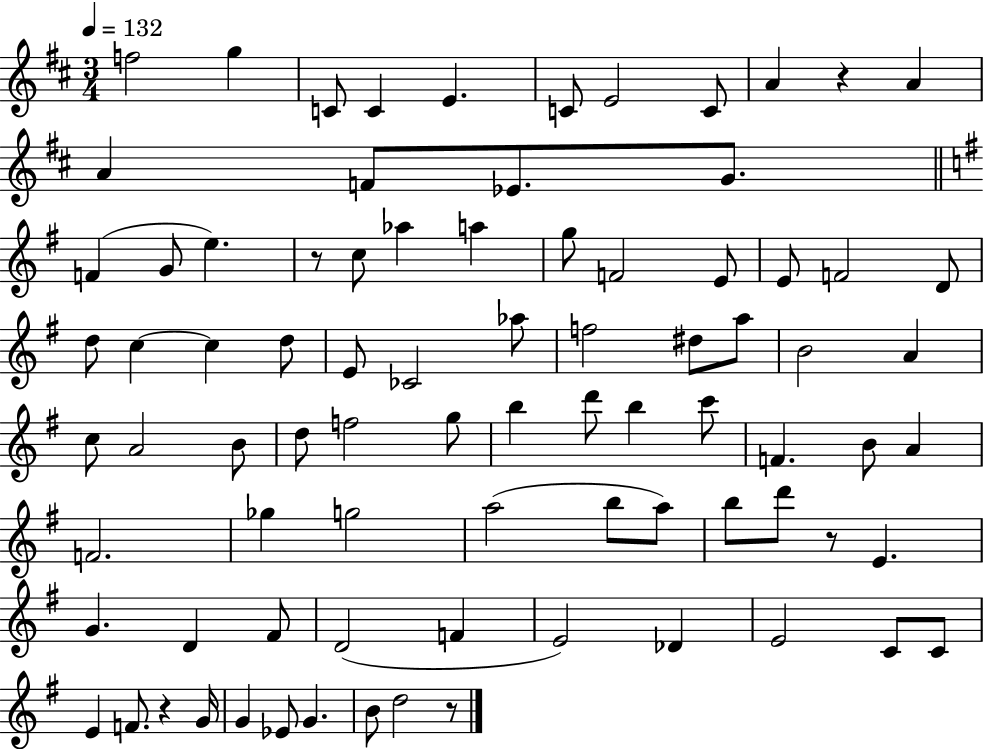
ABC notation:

X:1
T:
M:3/4
L:1/8
Q:1/4=132
K:D
=f4 g2 | =C =C2 E3 | =C E4 =C | A2 z2 A2 |
A2 =F _E3/2 G3/2 ||
K:G
(=F2 G e3) | z c _a2 =a2 | g =F4 E | E =F4 D |
d c2- c2 d | E _C4 _a | =f4 ^d a | B4 A2 |
c A4 B | d =f4 g | b2 d' b2 c' | =F3 B A2 |
=F6 | _g2 =g4 | (a4 b a) | b d' z E3 |
G3 D2 F | (D4 =F2 | E4) _D2 | E4 C C |
E2 =F3/2 z2 G/2 | G2 _E G3 | B d4 z |]